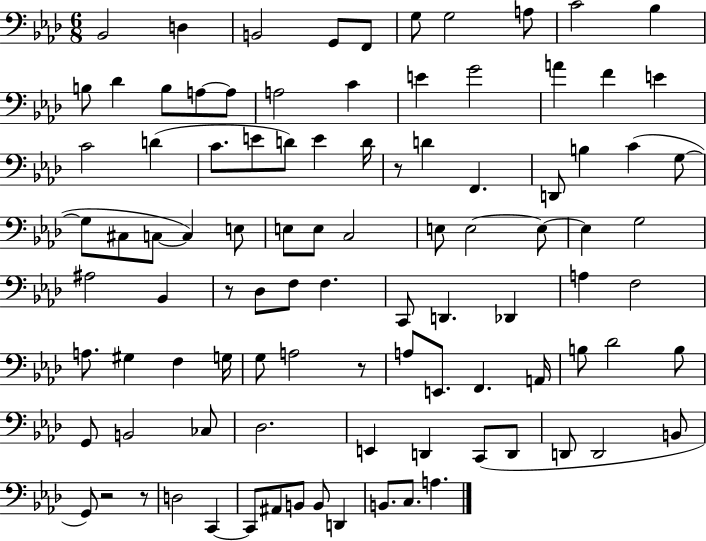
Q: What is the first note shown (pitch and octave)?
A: Bb2